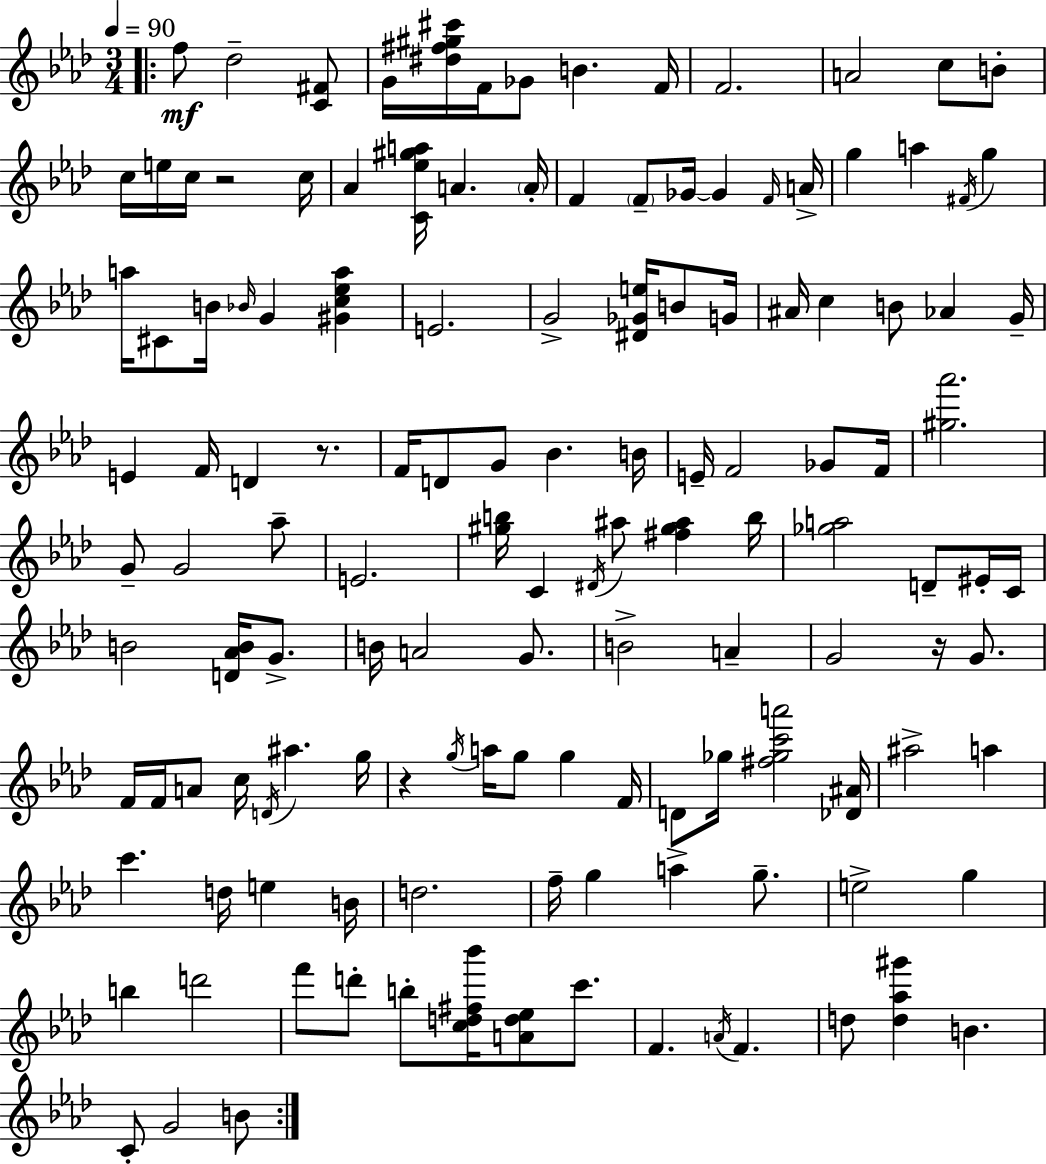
{
  \clef treble
  \numericTimeSignature
  \time 3/4
  \key f \minor
  \tempo 4 = 90
  \repeat volta 2 { \bar ".|:" f''8\mf des''2-- <c' fis'>8 | g'16 <dis'' fis'' gis'' cis'''>16 f'16 ges'8 b'4. f'16 | f'2. | a'2 c''8 b'8-. | \break c''16 e''16 c''16 r2 c''16 | aes'4 <c' ees'' gis'' a''>16 a'4. \parenthesize a'16-. | f'4 \parenthesize f'8-- ges'16~ ges'4 \grace { f'16 } a'16-> | g''4 a''4 \acciaccatura { fis'16 } g''4 | \break a''16 cis'8 b'16 \grace { bes'16 } g'4 <gis' c'' ees'' a''>4 | e'2. | g'2-> <dis' ges' e''>16 b'8 g'16 | ais'16 c''4 b'8 aes'4 g'16-- | \break e'4 f'16 d'4 r8. | f'16 d'8 g'8 bes'4. b'16 | e'16-- f'2 ges'8 f'16 | <gis'' aes'''>2. | \break g'8-- g'2 aes''8-- | e'2. | <gis'' b''>16 c'4 \acciaccatura { dis'16 } ais''8 <fis'' gis'' ais''>4 b''16 | <ges'' a''>2 d'8-- eis'16-. c'16 | \break b'2 <d' aes' b'>16 g'8.-> | b'16 a'2 g'8. | b'2-> a'4-- | g'2 r16 g'8. | \break f'16 f'16 a'8 c''16 \acciaccatura { d'16 } ais''4. g''16 | r4 \acciaccatura { g''16 } a''16 g''8 g''4 f'16 | d'8 ges''16 <fis'' ges'' c''' a'''>2 <des' ais'>16 | ais''2-> a''4 | \break c'''4. d''16 e''4 b'16 | d''2. | f''16-- g''4 a''4-> g''8.-- | e''2-> g''4 | \break b''4 d'''2 | f'''8 d'''8-. b''8-. <c'' d'' fis'' bes'''>16 <a' d'' ees''>8 c'''8. | f'4. \acciaccatura { a'16 } f'4. | d''8 <d'' aes'' gis'''>4 b'4. | \break c'8-. g'2 b'8 | }
}